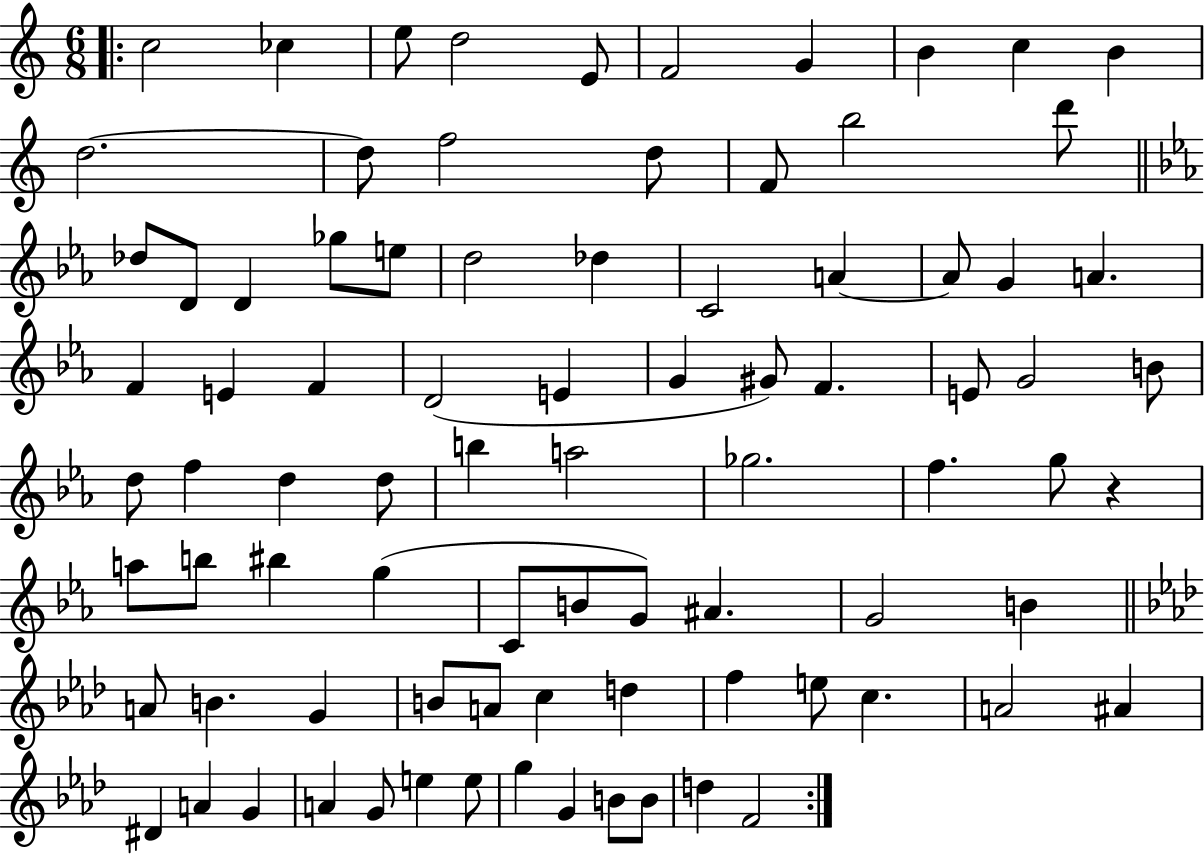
C5/h Cb5/q E5/e D5/h E4/e F4/h G4/q B4/q C5/q B4/q D5/h. D5/e F5/h D5/e F4/e B5/h D6/e Db5/e D4/e D4/q Gb5/e E5/e D5/h Db5/q C4/h A4/q A4/e G4/q A4/q. F4/q E4/q F4/q D4/h E4/q G4/q G#4/e F4/q. E4/e G4/h B4/e D5/e F5/q D5/q D5/e B5/q A5/h Gb5/h. F5/q. G5/e R/q A5/e B5/e B#5/q G5/q C4/e B4/e G4/e A#4/q. G4/h B4/q A4/e B4/q. G4/q B4/e A4/e C5/q D5/q F5/q E5/e C5/q. A4/h A#4/q D#4/q A4/q G4/q A4/q G4/e E5/q E5/e G5/q G4/q B4/e B4/e D5/q F4/h